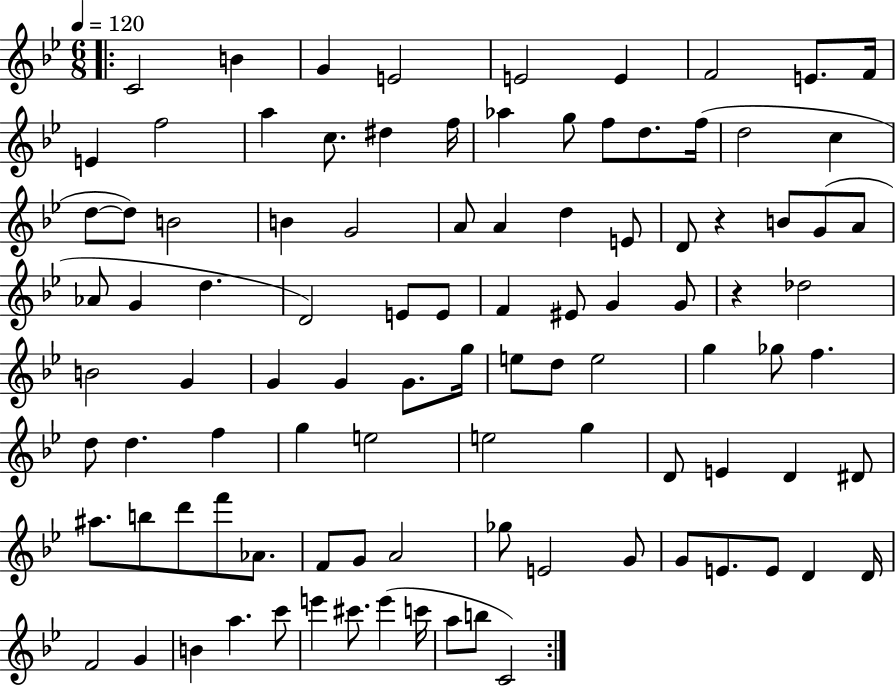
{
  \clef treble
  \numericTimeSignature
  \time 6/8
  \key bes \major
  \tempo 4 = 120
  \repeat volta 2 { \bar ".|:" c'2 b'4 | g'4 e'2 | e'2 e'4 | f'2 e'8. f'16 | \break e'4 f''2 | a''4 c''8. dis''4 f''16 | aes''4 g''8 f''8 d''8. f''16( | d''2 c''4 | \break d''8~ d''8) b'2 | b'4 g'2 | a'8 a'4 d''4 e'8 | d'8 r4 b'8 g'8( a'8 | \break aes'8 g'4 d''4. | d'2) e'8 e'8 | f'4 eis'8 g'4 g'8 | r4 des''2 | \break b'2 g'4 | g'4 g'4 g'8. g''16 | e''8 d''8 e''2 | g''4 ges''8 f''4. | \break d''8 d''4. f''4 | g''4 e''2 | e''2 g''4 | d'8 e'4 d'4 dis'8 | \break ais''8. b''8 d'''8 f'''8 aes'8. | f'8 g'8 a'2 | ges''8 e'2 g'8 | g'8 e'8. e'8 d'4 d'16 | \break f'2 g'4 | b'4 a''4. c'''8 | e'''4 cis'''8. e'''4( c'''16 | a''8 b''8 c'2) | \break }
}